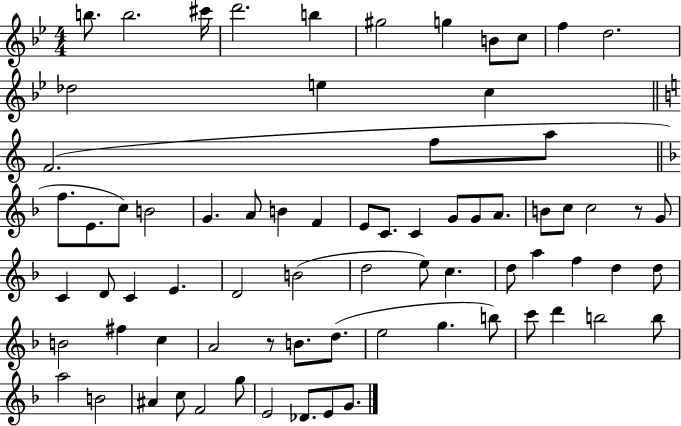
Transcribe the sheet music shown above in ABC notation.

X:1
T:
M:4/4
L:1/8
K:Bb
=b3/2 =b6 ^c'/2 | d'6 =b2 | ^g4 =g2 =B c | f2 d6 |
_d4 =e2 c2 ||
K:C
(F6 f a ||
K:Dm
f3/2 E3/2 c) =B4 | G3 A =B2 F2 | E C3/2 C2 G G A3/2 | =B c c4 z G |
C2 D C2 E3 | D4 (=B4 | d4 e) c3 | d a2 f2 d2 d |
=B4 ^f2 c2 | A4 z =B3/2 (d3/2 | e4 g3 =b) | c' d'2 =b4 =b |
a4 =B4 | ^A2 c F4 g | E4 _D3/2 E G3/2 |]